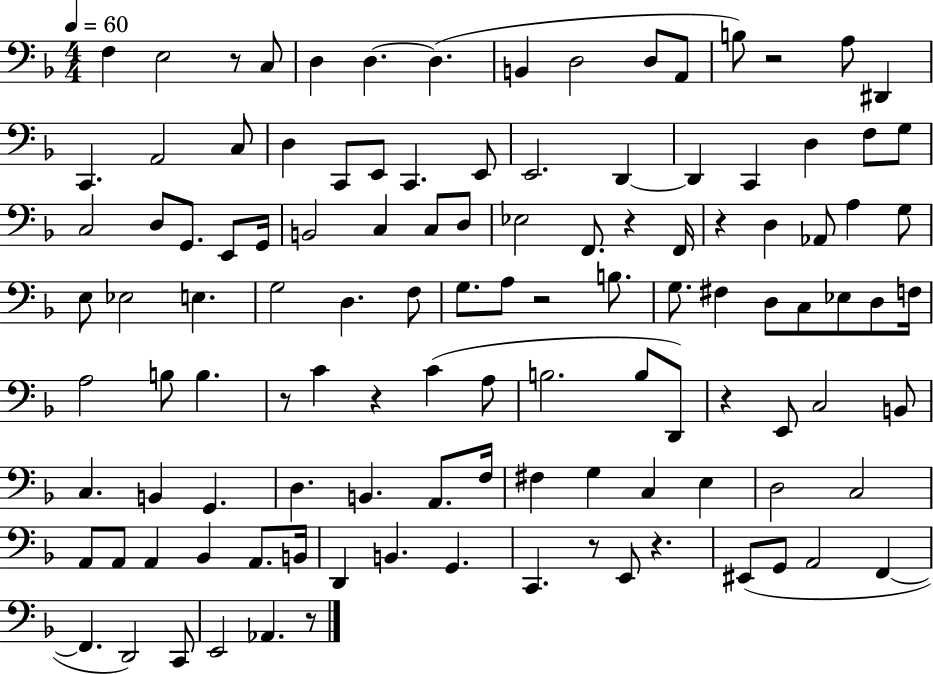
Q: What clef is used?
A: bass